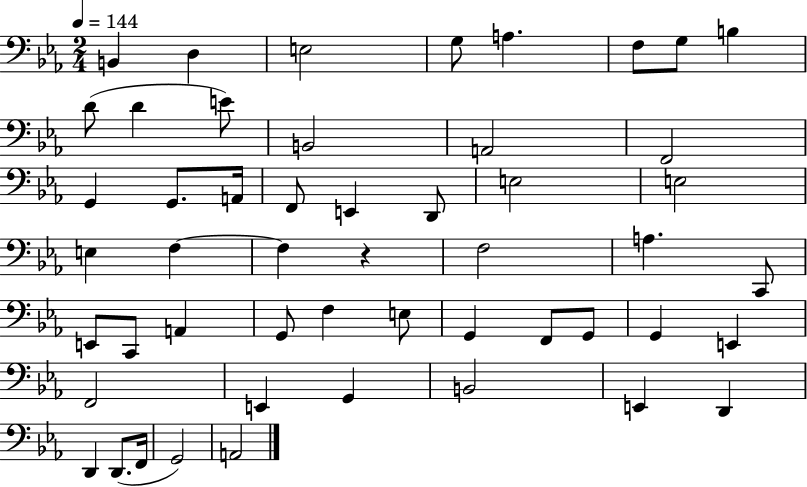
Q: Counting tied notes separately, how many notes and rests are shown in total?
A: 51